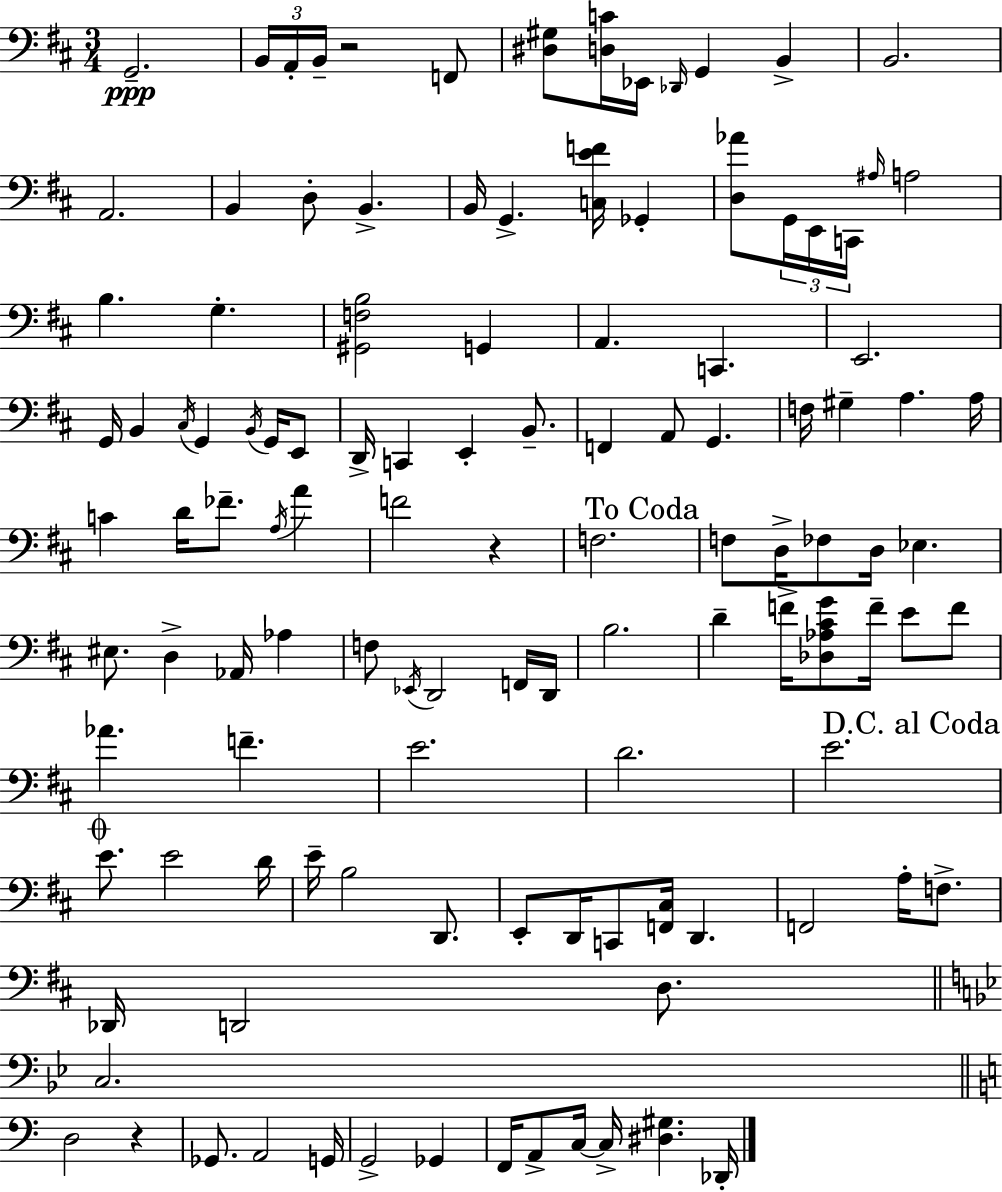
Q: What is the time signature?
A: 3/4